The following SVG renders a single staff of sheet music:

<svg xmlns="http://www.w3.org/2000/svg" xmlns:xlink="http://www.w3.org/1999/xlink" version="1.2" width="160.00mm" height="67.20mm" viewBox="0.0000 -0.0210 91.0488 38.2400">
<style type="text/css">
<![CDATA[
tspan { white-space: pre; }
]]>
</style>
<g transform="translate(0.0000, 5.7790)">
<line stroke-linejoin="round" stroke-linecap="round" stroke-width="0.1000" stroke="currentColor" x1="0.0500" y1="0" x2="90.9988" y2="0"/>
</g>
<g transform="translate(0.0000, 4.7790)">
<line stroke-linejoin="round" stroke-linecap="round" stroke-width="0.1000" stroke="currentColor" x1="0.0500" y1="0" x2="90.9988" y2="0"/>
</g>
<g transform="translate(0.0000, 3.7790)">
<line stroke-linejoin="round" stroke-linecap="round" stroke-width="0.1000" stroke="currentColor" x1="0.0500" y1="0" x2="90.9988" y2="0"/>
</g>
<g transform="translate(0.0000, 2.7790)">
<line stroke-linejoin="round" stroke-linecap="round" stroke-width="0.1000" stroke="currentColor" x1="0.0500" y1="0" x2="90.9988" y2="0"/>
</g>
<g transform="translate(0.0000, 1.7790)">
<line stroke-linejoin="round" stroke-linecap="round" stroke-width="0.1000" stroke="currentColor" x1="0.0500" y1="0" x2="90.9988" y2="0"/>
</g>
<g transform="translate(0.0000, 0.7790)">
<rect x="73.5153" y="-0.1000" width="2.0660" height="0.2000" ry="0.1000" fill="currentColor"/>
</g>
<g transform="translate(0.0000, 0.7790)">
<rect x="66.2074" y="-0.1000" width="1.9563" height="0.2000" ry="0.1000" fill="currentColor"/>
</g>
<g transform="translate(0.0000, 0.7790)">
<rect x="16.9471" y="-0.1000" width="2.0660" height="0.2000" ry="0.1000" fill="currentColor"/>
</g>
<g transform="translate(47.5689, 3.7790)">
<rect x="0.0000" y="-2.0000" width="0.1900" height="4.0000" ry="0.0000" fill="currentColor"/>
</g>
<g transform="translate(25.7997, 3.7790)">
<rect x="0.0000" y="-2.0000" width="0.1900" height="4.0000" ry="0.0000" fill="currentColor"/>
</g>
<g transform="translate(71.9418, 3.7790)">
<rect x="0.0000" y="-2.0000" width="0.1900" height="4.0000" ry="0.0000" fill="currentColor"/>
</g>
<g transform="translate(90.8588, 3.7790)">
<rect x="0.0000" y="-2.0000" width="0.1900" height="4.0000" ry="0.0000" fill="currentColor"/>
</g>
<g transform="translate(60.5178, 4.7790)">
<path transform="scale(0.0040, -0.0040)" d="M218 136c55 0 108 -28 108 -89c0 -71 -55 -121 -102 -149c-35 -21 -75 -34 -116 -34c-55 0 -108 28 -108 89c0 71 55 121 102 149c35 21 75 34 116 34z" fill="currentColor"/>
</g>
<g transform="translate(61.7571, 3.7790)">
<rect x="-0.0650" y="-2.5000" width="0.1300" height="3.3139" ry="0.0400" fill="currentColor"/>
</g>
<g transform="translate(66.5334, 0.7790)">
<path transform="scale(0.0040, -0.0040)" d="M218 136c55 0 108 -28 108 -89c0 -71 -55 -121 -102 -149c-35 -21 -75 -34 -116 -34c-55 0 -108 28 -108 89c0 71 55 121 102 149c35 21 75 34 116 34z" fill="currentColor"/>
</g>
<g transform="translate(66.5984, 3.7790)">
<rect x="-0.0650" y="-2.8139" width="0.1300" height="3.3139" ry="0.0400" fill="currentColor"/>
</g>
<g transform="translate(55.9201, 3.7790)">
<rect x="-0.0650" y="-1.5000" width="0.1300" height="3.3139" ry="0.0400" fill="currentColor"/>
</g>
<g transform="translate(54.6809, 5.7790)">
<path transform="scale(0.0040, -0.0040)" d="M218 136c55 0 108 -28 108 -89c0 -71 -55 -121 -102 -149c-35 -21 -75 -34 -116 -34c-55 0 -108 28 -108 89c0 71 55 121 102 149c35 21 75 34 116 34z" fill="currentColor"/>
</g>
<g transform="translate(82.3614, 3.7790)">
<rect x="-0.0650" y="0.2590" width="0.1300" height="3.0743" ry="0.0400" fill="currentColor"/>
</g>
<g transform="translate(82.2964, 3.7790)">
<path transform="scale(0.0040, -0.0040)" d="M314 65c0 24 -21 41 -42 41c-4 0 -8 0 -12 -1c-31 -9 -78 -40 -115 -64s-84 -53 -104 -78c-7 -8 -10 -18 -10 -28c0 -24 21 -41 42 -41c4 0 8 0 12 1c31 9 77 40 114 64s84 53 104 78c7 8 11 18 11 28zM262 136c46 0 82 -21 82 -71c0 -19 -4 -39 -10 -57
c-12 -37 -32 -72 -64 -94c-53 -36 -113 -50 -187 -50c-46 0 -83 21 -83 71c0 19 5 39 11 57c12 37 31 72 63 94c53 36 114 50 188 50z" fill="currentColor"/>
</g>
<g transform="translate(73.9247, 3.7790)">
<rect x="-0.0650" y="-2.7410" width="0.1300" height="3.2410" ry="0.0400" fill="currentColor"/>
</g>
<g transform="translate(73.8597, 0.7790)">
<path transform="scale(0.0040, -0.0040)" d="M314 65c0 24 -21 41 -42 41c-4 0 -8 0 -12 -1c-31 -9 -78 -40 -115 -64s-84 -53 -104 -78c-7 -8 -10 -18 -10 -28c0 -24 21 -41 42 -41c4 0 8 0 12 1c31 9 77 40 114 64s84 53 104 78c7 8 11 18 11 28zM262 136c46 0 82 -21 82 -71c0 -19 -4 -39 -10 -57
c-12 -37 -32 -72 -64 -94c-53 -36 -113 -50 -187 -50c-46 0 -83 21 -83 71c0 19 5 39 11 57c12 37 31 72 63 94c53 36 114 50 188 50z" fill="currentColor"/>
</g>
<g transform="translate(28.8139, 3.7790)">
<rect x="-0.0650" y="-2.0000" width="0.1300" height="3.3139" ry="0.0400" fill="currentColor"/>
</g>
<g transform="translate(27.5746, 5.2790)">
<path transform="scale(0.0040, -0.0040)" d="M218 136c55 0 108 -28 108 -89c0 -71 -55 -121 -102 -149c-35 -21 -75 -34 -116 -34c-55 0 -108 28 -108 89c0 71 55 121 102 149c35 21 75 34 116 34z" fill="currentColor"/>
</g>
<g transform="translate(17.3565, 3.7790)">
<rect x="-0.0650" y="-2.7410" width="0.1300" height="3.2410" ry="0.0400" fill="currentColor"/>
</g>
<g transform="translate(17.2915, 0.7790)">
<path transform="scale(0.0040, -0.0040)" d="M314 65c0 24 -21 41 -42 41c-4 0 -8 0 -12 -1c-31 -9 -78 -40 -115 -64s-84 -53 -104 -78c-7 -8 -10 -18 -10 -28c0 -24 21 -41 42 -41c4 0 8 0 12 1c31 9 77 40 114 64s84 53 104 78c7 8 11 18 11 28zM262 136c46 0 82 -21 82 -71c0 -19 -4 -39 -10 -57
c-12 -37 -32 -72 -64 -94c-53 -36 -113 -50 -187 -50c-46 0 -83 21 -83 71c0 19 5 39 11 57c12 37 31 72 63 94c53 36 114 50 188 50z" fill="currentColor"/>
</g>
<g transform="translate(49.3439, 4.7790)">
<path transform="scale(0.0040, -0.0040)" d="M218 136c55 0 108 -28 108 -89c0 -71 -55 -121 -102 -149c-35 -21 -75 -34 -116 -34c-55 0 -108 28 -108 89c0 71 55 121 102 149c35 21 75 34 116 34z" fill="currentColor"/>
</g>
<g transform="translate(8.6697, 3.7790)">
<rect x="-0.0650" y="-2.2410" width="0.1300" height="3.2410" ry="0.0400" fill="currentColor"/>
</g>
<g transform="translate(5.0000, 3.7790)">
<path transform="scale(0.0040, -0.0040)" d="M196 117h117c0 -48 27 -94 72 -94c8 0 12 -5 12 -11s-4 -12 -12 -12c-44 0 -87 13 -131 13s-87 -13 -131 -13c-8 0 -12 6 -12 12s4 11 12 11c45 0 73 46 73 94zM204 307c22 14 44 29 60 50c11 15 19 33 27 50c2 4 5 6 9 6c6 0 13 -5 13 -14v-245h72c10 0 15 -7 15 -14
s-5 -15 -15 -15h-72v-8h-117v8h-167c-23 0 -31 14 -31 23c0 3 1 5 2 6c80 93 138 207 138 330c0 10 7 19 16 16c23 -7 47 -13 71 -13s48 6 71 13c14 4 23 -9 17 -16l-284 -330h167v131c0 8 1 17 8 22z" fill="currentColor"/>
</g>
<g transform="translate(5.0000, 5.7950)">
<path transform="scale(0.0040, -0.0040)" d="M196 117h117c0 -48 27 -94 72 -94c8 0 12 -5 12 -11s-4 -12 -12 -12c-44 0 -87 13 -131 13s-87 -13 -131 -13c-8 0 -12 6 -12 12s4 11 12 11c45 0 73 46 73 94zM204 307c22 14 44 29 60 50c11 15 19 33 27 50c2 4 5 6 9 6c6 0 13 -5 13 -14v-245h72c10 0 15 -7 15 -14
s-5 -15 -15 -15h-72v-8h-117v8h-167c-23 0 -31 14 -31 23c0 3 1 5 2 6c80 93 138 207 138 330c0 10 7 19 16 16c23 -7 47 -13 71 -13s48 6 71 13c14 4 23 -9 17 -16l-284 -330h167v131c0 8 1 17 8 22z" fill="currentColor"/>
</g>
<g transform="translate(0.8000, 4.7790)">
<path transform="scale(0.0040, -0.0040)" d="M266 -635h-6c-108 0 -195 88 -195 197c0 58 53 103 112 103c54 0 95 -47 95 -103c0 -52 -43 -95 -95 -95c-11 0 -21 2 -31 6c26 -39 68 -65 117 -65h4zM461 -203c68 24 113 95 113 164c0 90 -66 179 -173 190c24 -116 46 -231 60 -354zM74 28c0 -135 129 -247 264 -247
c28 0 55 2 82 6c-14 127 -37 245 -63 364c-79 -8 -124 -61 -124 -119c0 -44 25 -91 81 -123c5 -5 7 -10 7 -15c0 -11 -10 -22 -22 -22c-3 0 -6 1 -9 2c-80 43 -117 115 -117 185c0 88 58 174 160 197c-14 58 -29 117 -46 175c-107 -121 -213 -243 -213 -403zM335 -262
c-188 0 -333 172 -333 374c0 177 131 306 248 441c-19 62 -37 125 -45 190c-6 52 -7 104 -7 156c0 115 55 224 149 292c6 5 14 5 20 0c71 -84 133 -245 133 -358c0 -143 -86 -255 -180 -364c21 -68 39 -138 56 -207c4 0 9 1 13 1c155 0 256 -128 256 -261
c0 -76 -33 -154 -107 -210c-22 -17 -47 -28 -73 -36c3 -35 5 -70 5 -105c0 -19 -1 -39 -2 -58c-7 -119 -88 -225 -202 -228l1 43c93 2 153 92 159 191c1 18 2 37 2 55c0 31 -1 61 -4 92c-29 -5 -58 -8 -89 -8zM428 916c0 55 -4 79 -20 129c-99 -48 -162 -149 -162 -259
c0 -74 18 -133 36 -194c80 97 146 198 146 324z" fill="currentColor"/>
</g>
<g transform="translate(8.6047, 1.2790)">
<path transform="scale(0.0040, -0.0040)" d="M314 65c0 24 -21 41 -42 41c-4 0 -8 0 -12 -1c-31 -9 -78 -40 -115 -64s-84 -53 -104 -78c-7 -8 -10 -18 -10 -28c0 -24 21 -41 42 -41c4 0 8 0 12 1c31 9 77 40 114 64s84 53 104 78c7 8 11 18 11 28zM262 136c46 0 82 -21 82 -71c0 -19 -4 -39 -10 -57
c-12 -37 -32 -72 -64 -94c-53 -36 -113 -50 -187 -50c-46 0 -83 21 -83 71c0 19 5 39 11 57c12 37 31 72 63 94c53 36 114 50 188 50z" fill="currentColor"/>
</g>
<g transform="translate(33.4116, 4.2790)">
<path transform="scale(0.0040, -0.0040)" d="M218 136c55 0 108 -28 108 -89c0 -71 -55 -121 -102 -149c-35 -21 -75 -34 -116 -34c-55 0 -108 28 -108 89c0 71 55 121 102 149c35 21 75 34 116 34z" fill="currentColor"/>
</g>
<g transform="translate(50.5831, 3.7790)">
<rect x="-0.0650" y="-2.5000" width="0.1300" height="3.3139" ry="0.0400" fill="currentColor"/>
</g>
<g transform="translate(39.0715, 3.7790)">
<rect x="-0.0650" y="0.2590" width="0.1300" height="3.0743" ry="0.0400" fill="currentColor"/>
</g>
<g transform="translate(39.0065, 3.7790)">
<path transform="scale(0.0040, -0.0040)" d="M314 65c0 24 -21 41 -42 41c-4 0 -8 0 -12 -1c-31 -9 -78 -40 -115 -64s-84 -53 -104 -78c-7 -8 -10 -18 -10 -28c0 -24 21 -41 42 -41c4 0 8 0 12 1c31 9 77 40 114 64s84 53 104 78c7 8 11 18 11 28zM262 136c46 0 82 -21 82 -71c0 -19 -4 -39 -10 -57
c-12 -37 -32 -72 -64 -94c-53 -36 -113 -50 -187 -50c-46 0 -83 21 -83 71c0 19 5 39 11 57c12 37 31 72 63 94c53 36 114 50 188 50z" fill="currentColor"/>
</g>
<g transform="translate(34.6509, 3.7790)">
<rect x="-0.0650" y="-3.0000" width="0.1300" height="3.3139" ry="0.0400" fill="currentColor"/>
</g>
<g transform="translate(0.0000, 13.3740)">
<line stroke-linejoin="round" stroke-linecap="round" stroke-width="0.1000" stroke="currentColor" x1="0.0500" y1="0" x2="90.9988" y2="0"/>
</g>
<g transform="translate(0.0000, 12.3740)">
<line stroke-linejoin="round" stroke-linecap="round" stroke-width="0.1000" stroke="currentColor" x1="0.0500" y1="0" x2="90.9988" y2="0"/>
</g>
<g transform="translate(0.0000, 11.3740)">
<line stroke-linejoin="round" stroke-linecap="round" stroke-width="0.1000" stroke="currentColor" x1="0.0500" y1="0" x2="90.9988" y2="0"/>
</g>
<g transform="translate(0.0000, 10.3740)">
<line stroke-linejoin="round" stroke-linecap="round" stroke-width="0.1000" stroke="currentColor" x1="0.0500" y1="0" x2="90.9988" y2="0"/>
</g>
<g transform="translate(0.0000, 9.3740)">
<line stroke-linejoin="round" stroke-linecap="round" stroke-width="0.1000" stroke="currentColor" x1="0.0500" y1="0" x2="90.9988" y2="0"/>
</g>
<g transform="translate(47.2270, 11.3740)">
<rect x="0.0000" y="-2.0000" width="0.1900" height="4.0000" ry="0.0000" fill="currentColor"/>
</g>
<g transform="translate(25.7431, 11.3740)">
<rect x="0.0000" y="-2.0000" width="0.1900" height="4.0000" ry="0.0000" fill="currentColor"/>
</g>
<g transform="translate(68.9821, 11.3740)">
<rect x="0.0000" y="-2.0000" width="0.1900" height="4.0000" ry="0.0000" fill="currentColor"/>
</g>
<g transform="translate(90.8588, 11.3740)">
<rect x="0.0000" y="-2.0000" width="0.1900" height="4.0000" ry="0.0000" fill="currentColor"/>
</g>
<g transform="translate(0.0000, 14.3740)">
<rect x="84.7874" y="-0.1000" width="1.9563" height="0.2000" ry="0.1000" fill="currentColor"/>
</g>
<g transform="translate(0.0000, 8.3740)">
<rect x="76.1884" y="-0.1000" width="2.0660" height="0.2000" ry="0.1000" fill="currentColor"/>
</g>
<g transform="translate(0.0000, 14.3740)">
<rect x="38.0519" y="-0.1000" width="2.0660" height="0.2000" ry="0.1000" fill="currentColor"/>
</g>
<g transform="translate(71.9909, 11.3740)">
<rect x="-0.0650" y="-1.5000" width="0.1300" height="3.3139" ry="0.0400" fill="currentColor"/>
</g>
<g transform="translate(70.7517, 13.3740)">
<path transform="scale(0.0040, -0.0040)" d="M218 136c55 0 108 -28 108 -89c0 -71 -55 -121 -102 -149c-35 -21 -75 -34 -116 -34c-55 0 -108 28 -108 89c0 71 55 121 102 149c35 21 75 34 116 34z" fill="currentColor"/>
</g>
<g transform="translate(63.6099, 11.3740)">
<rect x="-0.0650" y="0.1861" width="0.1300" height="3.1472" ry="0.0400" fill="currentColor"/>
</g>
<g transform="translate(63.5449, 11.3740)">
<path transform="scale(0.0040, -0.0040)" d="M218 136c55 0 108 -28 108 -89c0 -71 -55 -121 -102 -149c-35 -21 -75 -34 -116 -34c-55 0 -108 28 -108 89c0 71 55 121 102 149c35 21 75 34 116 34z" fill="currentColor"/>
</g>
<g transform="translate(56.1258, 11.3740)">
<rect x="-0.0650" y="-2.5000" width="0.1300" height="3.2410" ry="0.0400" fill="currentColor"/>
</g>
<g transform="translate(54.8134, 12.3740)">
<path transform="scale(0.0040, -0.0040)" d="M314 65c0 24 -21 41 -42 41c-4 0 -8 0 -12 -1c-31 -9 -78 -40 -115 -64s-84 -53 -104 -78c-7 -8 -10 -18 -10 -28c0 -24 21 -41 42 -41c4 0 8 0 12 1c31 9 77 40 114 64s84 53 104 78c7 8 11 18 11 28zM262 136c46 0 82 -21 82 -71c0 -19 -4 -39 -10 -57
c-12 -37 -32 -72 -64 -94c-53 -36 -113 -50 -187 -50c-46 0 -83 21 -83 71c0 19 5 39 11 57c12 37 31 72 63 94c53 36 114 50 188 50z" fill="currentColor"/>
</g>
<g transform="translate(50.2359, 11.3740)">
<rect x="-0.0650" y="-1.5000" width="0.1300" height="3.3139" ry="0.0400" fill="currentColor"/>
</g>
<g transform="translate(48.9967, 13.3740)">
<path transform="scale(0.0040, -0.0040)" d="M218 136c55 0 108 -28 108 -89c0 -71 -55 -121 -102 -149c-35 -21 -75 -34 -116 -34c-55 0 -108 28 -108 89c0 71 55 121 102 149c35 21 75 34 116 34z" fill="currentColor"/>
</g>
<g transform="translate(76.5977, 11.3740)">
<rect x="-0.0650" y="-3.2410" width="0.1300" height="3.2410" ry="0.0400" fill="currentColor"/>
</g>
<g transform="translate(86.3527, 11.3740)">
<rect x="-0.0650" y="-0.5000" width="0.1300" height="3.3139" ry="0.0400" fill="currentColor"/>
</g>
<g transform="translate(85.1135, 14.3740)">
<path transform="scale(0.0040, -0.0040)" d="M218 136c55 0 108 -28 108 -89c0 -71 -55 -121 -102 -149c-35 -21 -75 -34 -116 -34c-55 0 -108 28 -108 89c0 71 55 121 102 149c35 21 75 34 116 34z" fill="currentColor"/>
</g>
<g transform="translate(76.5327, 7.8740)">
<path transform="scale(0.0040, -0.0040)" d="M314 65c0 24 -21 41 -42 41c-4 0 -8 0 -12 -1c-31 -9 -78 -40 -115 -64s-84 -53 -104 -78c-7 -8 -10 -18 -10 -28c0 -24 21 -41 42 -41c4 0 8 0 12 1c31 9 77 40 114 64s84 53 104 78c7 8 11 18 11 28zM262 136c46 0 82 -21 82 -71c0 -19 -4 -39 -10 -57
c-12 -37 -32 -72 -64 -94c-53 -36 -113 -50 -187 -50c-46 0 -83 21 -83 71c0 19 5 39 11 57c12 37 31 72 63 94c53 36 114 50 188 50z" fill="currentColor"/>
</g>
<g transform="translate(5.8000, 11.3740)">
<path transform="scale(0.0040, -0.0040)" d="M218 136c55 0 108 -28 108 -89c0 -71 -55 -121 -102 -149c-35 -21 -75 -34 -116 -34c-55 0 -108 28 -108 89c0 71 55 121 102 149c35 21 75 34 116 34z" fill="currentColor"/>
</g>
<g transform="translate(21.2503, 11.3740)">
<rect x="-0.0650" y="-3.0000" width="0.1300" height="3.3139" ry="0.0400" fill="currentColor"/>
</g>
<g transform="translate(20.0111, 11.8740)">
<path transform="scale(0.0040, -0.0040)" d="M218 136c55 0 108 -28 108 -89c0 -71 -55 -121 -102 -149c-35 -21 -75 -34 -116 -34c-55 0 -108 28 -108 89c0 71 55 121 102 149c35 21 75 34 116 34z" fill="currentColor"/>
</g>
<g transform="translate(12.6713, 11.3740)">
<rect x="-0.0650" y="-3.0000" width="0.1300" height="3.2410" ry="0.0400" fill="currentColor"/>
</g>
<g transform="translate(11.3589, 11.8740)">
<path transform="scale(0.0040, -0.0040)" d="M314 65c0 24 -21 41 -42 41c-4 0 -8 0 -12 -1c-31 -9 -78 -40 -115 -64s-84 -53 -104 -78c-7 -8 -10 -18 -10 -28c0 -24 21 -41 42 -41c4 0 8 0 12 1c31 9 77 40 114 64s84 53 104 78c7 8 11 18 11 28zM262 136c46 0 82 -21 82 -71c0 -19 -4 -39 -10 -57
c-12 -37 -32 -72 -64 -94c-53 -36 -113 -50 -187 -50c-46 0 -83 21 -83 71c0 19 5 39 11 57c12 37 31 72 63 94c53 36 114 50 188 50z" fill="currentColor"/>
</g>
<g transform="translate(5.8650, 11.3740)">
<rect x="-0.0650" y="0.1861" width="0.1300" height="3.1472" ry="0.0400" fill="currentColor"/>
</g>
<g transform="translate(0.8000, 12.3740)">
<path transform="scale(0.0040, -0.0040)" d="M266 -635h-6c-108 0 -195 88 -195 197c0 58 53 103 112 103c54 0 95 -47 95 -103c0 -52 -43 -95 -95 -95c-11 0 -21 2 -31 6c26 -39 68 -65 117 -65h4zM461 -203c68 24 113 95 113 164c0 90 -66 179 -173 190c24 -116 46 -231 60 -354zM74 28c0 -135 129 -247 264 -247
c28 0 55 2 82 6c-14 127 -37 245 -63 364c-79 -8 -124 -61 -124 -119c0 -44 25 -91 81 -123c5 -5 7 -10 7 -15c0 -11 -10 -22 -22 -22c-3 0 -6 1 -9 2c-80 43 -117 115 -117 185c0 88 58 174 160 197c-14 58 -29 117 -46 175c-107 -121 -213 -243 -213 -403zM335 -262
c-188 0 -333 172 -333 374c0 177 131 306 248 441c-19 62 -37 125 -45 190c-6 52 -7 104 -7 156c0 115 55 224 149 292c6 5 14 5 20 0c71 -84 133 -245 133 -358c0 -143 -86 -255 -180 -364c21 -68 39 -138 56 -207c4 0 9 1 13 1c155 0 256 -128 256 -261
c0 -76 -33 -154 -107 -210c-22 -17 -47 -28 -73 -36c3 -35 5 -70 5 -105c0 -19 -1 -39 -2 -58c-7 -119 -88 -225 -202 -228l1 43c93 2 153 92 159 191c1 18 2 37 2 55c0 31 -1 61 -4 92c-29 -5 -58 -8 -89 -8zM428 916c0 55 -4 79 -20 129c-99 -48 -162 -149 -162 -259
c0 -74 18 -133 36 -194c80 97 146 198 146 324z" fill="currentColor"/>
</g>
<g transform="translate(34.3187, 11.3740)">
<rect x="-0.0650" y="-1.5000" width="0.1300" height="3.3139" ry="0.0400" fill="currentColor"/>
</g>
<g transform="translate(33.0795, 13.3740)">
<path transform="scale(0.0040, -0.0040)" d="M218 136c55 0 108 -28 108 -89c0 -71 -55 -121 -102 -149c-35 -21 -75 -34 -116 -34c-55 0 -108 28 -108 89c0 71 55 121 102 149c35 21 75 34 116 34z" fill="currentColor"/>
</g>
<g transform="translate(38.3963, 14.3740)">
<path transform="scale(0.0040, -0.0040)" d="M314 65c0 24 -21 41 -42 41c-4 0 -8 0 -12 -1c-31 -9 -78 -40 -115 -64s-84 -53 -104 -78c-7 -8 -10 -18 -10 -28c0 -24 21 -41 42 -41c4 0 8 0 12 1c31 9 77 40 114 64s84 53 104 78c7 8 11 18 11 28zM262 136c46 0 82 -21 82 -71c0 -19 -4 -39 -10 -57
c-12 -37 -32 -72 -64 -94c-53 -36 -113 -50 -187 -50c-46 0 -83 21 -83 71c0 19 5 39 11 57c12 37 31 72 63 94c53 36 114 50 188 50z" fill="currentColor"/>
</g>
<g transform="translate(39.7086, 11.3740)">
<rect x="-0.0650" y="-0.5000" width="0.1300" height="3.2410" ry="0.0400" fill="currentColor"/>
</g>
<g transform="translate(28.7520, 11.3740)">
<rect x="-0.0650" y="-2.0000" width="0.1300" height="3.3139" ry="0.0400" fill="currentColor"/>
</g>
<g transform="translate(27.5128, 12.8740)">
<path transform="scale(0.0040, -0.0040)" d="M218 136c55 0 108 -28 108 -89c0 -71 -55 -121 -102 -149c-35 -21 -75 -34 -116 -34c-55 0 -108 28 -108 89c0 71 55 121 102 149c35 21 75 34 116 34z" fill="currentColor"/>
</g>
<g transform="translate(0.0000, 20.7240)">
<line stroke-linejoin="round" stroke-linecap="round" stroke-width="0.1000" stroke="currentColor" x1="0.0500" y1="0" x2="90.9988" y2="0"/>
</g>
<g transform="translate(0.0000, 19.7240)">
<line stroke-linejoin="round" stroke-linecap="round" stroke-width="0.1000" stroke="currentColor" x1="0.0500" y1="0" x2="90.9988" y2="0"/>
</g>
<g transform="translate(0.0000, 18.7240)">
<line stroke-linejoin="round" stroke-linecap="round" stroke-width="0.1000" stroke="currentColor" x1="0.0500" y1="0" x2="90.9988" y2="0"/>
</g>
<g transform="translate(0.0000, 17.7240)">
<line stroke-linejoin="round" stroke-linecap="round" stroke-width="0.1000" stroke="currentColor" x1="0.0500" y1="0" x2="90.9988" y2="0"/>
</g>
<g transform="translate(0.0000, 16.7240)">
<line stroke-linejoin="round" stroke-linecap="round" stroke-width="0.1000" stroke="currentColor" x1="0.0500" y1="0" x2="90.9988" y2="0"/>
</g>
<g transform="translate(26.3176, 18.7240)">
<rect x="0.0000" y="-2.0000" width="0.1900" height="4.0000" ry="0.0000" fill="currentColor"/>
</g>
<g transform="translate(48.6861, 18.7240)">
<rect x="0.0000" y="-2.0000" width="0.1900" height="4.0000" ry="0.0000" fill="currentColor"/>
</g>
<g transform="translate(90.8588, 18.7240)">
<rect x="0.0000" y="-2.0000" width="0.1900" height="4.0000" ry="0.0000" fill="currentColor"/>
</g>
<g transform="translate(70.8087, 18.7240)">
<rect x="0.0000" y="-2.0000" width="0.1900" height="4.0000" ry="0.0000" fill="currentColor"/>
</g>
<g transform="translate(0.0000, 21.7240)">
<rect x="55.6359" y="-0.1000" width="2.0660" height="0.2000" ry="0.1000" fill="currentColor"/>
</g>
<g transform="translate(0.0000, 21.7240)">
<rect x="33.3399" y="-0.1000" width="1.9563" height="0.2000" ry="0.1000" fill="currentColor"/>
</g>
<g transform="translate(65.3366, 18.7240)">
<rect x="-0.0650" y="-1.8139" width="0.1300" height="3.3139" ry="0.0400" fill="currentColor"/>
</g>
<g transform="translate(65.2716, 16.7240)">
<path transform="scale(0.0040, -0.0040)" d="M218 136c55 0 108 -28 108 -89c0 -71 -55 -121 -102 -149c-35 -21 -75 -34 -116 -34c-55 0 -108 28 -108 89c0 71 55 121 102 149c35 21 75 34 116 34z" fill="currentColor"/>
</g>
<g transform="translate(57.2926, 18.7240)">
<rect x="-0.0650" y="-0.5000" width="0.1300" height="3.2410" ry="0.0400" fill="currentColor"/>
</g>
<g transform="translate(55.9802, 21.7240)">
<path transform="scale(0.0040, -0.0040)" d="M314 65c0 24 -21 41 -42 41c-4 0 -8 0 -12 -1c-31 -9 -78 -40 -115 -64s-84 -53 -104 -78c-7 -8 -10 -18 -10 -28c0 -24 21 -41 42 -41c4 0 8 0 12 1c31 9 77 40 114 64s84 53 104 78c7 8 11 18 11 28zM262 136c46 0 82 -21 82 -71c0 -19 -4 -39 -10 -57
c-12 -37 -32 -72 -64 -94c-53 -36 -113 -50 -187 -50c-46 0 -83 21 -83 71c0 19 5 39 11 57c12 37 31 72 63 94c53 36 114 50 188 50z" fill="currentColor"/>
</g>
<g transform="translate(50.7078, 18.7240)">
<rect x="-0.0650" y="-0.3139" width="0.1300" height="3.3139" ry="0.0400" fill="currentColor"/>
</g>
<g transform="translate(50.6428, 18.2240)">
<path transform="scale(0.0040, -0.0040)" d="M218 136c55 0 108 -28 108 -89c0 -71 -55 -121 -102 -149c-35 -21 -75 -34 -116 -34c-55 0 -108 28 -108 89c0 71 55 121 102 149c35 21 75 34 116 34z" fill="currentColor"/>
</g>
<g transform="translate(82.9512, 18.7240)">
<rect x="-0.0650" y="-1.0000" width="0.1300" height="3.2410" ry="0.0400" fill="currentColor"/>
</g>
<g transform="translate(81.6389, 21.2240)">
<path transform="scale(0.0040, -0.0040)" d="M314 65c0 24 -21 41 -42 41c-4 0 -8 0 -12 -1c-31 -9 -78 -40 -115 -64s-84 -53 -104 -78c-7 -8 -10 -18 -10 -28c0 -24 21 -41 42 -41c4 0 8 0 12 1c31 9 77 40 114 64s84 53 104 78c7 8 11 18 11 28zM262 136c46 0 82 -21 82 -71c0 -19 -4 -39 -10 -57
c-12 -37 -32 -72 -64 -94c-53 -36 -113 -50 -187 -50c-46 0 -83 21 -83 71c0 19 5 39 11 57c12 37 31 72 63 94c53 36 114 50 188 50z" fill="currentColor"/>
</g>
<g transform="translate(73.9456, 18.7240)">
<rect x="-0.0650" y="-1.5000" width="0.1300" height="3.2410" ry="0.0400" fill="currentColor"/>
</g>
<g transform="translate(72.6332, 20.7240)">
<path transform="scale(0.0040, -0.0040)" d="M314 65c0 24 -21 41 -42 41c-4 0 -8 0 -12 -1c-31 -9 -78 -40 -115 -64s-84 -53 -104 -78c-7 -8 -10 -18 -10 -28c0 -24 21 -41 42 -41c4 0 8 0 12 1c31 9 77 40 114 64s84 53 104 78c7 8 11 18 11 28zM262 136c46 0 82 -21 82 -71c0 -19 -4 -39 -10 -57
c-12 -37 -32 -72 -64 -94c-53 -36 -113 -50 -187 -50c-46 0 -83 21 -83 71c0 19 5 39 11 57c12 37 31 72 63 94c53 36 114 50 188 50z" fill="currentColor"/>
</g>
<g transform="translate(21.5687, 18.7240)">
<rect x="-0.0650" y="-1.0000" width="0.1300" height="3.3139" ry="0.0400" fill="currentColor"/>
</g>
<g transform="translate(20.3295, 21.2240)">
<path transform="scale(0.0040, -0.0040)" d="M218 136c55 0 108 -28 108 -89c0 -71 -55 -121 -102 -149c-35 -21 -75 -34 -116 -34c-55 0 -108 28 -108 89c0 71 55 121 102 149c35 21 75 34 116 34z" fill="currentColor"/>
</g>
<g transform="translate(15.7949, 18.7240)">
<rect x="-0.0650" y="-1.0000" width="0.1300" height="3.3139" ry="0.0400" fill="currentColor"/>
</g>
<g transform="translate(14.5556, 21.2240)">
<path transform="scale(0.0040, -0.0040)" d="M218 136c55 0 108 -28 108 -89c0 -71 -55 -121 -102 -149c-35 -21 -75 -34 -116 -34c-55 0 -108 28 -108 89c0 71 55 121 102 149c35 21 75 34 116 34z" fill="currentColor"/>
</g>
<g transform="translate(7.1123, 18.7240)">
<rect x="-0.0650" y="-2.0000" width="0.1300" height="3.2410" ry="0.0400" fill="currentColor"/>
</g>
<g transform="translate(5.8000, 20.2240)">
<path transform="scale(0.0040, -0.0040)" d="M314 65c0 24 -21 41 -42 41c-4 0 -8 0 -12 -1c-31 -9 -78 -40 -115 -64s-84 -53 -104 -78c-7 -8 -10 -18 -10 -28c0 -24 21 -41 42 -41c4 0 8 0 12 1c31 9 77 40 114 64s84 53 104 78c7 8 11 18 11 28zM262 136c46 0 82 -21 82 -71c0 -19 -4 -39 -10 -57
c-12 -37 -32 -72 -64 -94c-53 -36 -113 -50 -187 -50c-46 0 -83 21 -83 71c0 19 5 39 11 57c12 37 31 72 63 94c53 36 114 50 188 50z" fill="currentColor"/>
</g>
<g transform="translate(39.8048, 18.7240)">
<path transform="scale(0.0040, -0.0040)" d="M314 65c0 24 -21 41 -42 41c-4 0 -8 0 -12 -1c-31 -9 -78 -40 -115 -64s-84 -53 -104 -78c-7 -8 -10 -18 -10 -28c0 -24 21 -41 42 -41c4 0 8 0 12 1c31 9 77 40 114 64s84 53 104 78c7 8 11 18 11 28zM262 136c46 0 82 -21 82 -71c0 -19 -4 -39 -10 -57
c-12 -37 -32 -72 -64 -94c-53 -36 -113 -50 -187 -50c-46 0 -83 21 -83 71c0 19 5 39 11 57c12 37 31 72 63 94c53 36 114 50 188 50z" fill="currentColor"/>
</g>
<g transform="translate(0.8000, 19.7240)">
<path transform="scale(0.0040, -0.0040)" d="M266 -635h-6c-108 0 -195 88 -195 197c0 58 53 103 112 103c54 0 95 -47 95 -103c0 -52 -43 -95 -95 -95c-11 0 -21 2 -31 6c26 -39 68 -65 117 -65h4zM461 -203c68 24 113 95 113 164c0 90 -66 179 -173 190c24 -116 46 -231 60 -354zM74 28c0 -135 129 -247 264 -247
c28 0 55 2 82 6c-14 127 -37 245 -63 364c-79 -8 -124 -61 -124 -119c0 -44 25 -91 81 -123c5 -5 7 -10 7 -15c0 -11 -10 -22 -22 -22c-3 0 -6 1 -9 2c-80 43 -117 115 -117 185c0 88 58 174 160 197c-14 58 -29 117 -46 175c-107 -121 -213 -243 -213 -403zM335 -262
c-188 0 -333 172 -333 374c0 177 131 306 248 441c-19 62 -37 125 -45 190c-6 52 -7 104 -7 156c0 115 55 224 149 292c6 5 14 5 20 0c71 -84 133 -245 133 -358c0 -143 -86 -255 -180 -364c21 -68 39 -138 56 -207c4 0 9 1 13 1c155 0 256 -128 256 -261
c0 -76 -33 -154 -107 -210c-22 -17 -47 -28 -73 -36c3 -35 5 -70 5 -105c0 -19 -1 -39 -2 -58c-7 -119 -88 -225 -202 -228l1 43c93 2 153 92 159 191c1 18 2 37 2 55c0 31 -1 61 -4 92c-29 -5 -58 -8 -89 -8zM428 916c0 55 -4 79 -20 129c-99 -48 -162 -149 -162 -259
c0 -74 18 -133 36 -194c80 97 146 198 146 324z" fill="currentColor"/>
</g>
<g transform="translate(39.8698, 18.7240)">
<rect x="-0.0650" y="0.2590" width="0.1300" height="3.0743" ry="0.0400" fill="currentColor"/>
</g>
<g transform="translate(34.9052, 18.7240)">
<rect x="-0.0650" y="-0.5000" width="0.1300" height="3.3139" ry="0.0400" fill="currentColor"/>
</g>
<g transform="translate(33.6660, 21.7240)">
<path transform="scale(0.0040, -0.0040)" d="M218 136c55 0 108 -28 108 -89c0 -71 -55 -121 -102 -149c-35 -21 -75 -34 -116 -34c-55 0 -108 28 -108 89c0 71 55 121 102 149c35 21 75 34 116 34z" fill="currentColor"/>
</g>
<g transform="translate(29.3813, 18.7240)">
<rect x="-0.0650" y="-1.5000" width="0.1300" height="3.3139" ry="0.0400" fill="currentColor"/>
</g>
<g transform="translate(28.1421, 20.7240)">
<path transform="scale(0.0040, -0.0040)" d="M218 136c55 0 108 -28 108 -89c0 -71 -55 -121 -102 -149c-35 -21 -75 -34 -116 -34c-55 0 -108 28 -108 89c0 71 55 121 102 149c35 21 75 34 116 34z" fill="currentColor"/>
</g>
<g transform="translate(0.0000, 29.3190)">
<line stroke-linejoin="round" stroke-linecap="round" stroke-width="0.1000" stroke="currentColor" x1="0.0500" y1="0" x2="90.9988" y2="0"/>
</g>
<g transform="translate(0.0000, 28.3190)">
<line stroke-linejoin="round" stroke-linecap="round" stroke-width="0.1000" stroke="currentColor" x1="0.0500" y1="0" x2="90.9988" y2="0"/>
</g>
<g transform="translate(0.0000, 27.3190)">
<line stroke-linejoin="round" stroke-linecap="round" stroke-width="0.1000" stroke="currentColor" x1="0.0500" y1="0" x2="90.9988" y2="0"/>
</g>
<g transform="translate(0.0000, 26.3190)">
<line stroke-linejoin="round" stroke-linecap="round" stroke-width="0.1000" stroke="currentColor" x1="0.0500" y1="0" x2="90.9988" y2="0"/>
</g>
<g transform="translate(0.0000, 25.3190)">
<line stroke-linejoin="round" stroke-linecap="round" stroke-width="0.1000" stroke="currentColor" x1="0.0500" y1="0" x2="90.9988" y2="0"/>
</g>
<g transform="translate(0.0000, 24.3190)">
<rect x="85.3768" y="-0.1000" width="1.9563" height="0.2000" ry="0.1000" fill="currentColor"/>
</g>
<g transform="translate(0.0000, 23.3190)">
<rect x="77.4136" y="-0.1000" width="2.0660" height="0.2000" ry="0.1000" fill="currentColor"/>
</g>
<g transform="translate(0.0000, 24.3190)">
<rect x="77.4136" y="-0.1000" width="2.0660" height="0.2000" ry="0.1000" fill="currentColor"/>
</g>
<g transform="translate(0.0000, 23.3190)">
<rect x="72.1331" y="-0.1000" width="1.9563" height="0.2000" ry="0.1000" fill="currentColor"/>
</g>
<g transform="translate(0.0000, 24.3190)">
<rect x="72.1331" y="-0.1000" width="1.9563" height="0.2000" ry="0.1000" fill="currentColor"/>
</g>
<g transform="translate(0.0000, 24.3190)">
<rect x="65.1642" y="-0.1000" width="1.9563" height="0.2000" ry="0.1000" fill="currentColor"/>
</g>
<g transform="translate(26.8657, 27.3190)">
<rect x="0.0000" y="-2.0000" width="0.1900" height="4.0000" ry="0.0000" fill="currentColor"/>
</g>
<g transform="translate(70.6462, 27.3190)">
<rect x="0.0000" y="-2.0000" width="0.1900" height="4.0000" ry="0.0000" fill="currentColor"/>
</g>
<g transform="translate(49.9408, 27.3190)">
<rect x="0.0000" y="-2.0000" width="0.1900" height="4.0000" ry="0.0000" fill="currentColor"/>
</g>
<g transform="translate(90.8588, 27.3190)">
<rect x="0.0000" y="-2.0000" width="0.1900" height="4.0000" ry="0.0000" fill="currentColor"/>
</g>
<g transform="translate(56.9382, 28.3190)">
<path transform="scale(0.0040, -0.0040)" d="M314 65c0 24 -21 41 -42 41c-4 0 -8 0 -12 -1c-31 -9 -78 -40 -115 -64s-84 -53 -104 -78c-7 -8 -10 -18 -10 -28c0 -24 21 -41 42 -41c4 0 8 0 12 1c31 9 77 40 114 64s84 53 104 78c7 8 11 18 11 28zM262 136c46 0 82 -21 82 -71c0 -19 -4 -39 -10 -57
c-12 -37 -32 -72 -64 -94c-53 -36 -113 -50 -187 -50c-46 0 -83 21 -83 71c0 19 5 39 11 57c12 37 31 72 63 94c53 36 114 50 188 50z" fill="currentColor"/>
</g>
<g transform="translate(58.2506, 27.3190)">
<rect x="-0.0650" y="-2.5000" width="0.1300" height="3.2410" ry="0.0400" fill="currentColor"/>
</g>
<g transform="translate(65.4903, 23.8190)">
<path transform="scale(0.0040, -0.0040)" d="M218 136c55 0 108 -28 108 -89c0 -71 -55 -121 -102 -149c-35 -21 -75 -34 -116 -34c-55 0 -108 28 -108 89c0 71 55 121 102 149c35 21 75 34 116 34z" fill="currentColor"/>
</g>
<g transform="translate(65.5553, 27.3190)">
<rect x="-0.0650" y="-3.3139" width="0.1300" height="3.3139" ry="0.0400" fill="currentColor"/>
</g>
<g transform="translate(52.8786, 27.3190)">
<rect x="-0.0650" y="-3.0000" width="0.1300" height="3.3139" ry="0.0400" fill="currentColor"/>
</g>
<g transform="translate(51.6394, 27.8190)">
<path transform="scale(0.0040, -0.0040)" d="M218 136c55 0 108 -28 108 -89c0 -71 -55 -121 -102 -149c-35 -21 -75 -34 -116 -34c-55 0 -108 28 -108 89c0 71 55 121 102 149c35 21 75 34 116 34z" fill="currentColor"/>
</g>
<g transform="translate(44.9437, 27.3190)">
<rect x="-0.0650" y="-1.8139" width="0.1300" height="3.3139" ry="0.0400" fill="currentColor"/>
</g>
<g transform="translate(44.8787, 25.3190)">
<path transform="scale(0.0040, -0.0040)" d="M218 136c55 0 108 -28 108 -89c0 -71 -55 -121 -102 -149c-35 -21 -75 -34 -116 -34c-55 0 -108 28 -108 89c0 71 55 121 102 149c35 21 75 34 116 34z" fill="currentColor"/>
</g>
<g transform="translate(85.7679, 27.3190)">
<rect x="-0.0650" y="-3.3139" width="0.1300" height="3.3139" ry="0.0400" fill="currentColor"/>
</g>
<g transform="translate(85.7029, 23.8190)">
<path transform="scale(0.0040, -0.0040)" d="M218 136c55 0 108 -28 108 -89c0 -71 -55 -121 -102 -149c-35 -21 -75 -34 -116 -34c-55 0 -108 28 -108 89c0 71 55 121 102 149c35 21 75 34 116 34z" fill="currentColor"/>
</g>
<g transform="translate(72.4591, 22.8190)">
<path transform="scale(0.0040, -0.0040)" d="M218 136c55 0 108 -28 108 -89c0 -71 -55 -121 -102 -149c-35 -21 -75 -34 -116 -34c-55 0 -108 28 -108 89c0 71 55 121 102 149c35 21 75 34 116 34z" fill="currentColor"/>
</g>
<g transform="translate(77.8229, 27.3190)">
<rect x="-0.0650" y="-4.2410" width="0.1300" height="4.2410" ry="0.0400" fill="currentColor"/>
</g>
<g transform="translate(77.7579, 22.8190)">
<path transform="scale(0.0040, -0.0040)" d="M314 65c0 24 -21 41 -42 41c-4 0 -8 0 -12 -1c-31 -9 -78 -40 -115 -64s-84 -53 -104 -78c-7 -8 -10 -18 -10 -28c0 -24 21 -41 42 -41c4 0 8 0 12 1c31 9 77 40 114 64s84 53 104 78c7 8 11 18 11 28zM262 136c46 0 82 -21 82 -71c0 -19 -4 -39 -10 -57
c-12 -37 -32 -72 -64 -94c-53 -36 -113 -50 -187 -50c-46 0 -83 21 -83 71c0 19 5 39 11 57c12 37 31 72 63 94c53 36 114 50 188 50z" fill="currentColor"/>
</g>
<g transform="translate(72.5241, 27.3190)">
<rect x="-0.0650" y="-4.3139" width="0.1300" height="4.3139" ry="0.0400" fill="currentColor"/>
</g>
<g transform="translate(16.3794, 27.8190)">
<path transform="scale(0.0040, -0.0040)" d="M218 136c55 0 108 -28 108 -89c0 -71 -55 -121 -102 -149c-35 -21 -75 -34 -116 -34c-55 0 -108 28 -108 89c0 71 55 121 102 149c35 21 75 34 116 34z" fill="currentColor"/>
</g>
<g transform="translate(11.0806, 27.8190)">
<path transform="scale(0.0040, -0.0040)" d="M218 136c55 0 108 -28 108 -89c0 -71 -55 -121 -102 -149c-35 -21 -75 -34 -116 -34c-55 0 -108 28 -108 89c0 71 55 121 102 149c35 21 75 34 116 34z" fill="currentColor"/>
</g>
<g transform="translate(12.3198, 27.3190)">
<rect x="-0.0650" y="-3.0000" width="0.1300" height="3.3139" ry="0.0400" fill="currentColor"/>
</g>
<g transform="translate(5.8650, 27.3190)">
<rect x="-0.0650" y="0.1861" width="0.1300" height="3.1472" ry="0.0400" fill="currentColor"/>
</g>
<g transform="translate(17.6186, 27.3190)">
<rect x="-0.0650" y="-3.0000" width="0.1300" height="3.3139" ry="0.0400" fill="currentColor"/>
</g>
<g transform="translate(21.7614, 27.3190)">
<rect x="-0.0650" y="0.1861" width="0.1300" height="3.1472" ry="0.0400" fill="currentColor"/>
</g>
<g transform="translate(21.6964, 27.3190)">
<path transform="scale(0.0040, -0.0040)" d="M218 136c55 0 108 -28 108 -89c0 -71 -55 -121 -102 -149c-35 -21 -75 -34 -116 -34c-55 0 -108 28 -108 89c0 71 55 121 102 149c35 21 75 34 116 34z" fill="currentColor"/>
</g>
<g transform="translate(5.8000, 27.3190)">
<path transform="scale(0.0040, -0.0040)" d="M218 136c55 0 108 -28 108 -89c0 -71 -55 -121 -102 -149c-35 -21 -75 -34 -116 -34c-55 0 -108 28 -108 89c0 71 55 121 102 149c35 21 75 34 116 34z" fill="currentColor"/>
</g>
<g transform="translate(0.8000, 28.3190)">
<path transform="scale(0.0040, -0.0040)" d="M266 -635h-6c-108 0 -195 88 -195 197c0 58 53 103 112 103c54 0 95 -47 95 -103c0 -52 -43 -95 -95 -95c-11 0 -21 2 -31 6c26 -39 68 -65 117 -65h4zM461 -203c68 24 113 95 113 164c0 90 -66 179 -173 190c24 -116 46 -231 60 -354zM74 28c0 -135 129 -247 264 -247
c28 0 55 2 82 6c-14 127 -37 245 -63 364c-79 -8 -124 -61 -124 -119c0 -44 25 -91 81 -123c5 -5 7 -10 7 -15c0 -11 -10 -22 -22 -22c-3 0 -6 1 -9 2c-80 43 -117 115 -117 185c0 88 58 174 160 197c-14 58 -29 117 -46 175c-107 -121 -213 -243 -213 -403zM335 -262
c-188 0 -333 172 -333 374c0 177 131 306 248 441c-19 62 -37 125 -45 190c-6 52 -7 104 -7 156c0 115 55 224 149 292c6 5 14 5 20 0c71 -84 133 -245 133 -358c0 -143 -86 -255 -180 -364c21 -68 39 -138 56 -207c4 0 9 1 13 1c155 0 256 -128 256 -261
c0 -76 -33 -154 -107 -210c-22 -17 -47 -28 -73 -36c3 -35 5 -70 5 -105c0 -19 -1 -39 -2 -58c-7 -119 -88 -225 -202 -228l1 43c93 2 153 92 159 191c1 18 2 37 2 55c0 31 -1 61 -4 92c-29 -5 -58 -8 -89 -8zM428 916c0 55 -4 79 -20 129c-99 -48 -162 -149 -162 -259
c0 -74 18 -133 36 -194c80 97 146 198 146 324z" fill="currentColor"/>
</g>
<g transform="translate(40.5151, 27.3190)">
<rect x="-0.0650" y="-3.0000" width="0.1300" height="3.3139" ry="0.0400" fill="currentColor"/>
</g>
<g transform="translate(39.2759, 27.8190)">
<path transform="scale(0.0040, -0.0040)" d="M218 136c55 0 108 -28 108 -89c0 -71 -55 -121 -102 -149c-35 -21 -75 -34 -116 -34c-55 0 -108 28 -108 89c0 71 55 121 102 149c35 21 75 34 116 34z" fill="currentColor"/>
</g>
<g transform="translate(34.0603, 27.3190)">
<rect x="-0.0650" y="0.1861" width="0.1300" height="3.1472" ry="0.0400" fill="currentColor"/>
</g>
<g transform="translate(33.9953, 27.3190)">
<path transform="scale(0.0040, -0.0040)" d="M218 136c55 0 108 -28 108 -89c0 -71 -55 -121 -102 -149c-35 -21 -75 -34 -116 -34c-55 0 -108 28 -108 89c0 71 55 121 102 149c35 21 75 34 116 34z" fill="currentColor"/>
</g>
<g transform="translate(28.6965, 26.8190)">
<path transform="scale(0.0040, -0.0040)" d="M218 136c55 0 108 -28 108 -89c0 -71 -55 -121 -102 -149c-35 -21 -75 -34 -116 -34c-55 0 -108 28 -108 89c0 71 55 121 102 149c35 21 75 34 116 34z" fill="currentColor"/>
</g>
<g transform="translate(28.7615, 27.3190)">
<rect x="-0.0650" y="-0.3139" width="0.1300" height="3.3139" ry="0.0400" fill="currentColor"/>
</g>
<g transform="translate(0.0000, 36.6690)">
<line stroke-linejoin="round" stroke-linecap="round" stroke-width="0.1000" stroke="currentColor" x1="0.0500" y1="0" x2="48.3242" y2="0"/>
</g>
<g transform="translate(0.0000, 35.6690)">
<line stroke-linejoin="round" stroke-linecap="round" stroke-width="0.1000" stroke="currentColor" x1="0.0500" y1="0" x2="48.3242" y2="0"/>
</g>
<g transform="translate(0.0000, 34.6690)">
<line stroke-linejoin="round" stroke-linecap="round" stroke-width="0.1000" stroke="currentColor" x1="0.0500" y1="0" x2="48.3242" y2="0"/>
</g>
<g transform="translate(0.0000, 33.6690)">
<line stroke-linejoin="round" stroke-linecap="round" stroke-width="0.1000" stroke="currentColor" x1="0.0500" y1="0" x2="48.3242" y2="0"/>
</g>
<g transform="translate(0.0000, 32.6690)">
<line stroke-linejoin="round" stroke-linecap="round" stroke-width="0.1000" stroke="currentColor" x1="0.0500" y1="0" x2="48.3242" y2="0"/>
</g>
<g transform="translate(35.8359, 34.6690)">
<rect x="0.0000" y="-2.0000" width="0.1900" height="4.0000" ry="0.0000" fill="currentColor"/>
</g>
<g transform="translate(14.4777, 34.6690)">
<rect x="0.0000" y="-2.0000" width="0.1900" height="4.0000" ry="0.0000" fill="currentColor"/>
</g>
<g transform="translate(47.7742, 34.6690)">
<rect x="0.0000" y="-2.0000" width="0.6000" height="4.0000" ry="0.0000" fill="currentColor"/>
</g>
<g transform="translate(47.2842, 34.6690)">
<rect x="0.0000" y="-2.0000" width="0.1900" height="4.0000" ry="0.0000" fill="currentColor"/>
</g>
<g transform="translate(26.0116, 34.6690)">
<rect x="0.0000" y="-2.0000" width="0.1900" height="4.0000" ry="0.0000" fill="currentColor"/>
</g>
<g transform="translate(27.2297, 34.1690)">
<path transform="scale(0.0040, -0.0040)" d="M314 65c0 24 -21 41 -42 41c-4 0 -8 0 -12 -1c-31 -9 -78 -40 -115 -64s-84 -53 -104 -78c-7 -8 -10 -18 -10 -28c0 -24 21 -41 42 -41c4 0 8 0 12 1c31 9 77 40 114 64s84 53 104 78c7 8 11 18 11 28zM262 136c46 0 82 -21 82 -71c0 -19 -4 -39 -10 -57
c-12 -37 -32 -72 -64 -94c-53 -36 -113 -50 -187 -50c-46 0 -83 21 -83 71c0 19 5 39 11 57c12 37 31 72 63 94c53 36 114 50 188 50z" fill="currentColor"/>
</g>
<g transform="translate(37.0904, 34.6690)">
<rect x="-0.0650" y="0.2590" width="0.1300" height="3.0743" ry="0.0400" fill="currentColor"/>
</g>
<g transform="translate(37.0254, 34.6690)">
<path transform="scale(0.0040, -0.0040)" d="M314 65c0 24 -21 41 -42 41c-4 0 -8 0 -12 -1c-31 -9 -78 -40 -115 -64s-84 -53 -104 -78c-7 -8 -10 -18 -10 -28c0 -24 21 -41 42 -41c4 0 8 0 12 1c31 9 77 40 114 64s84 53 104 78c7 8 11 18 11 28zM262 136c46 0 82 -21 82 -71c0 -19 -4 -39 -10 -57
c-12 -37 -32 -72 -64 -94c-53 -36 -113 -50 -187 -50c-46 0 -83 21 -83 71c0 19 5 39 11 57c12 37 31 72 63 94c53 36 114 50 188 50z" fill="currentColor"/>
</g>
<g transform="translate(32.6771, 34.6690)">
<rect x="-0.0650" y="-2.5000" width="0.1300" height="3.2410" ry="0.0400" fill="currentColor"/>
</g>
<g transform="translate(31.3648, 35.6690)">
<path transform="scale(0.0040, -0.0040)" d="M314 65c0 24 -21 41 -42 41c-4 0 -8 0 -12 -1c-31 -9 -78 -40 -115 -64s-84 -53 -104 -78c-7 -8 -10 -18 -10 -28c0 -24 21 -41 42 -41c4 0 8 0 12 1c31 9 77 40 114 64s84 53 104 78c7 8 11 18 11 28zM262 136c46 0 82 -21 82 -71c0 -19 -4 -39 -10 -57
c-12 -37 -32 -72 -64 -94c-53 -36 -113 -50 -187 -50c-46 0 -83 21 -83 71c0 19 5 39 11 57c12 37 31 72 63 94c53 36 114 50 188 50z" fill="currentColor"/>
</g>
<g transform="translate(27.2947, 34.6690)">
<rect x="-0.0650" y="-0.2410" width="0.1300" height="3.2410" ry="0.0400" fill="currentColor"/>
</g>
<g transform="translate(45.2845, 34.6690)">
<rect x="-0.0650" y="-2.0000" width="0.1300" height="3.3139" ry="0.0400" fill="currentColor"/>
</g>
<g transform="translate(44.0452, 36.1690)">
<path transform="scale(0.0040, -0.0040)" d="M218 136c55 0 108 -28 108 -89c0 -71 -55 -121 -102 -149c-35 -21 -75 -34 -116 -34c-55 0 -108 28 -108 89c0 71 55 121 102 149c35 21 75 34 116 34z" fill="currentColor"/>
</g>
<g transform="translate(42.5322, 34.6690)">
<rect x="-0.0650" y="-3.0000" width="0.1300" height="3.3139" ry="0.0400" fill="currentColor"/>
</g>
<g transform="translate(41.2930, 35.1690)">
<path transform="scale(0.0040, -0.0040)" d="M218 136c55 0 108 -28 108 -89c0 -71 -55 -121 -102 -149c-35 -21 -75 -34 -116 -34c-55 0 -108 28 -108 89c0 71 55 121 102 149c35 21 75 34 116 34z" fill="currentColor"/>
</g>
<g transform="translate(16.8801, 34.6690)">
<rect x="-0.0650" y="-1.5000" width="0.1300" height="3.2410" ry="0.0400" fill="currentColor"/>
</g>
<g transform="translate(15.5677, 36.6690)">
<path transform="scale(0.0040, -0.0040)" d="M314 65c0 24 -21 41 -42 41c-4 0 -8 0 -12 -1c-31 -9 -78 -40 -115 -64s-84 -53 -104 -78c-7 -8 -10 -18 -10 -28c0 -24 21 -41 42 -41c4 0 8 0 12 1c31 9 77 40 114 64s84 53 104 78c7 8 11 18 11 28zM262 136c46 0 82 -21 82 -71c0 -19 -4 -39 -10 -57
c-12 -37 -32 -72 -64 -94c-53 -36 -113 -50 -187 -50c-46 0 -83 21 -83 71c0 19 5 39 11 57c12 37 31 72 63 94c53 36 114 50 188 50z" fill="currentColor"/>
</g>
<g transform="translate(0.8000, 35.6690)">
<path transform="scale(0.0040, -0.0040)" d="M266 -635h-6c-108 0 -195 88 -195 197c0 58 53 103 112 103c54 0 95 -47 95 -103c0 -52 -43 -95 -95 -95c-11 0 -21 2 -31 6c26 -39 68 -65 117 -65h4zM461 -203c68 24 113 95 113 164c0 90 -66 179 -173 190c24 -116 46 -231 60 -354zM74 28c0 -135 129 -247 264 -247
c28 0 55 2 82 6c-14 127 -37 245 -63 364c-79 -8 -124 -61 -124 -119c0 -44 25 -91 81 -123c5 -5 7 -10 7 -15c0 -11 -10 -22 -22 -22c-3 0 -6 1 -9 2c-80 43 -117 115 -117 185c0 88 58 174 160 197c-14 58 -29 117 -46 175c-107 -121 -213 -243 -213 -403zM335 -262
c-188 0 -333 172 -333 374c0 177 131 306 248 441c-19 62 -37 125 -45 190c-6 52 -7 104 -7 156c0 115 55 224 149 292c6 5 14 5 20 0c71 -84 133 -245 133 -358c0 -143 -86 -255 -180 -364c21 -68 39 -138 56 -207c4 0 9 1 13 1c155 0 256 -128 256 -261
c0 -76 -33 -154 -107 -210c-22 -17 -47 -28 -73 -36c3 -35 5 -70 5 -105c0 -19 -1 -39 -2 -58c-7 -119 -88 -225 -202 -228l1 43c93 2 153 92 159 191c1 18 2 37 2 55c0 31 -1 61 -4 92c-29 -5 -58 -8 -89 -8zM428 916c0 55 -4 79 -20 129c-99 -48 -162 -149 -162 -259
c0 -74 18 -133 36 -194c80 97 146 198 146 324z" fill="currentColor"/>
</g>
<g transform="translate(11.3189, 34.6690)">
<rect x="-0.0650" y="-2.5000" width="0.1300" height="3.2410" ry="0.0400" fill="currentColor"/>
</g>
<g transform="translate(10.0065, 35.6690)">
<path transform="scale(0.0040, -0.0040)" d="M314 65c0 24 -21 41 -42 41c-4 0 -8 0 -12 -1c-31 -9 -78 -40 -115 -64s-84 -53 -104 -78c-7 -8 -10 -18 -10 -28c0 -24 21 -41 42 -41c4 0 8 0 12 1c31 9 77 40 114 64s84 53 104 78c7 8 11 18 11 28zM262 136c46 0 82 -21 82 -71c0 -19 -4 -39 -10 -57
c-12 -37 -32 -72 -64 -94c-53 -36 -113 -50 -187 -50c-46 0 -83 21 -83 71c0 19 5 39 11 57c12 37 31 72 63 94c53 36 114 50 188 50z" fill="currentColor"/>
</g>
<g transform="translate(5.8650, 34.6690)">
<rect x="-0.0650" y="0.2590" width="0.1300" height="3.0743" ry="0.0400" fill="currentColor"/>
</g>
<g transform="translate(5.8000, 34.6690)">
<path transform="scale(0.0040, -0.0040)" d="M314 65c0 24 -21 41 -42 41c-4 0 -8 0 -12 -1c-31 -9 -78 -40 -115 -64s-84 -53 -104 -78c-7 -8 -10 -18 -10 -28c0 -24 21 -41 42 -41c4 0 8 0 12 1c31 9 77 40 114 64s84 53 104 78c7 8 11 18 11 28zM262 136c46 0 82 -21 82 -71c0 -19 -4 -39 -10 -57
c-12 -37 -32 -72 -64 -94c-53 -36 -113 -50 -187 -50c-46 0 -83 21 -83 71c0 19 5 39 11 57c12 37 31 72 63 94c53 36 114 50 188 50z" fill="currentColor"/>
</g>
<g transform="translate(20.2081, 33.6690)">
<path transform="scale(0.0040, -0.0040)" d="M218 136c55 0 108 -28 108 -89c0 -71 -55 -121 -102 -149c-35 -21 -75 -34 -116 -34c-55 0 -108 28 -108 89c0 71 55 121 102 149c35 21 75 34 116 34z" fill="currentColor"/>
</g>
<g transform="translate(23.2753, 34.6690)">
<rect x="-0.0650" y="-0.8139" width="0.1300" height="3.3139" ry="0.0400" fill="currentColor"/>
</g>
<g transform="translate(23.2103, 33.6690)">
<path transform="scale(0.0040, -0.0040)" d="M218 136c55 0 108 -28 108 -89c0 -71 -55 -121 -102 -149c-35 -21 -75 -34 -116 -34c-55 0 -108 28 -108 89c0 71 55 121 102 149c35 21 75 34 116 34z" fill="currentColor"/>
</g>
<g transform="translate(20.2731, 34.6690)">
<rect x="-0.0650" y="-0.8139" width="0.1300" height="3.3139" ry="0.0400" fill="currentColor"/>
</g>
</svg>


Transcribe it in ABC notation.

X:1
T:
M:4/4
L:1/8
K:C
g4 a4 | F2 A2 B4 | G2 E2 G2 a2 | a4 B4 |
B2 A4 A2 | F2 E2 C4 | E2 G4 B2 | E2 b4 C2 |
F4 D2 D2 | E2 C2 B4 | c2 C4 f2 | E4 D4 |
B2 A2 A2 B2 | c2 B2 A2 f2 | A2 G4 b2 | d'2 d'4 b2 |
B4 G4 | E4 d2 d2 | c4 G4 | B4 A2 F2 |]